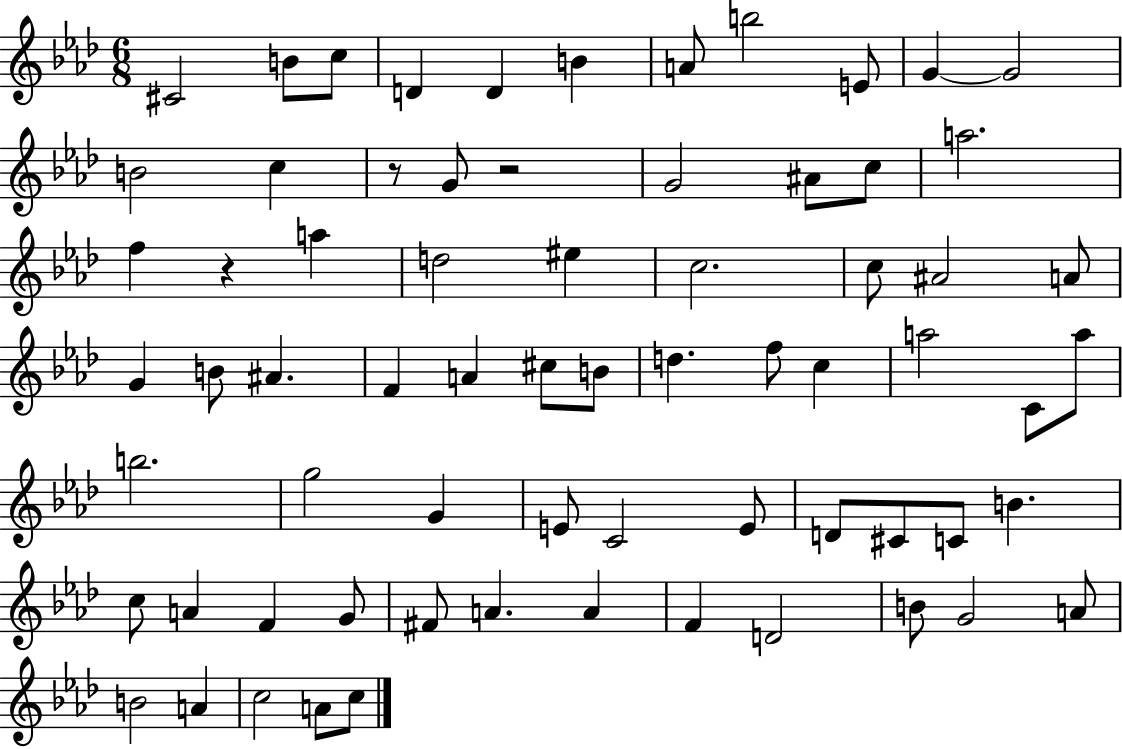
C#4/h B4/e C5/e D4/q D4/q B4/q A4/e B5/h E4/e G4/q G4/h B4/h C5/q R/e G4/e R/h G4/h A#4/e C5/e A5/h. F5/q R/q A5/q D5/h E#5/q C5/h. C5/e A#4/h A4/e G4/q B4/e A#4/q. F4/q A4/q C#5/e B4/e D5/q. F5/e C5/q A5/h C4/e A5/e B5/h. G5/h G4/q E4/e C4/h E4/e D4/e C#4/e C4/e B4/q. C5/e A4/q F4/q G4/e F#4/e A4/q. A4/q F4/q D4/h B4/e G4/h A4/e B4/h A4/q C5/h A4/e C5/e